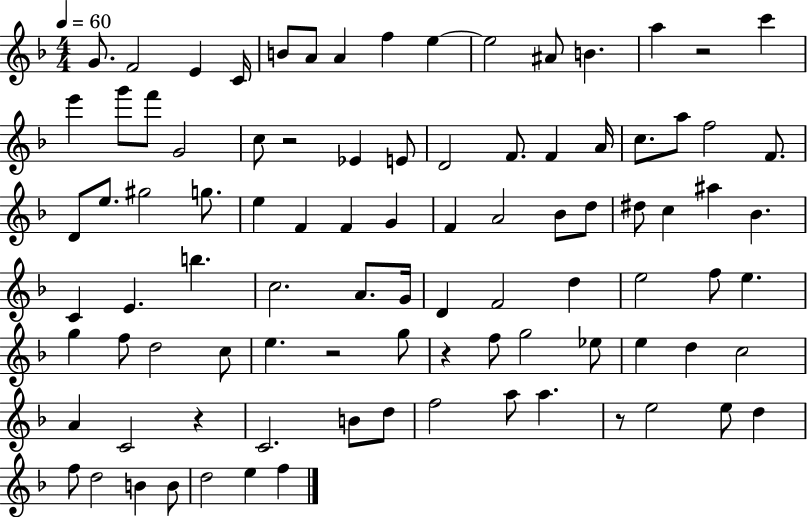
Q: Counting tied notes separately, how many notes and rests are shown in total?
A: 93